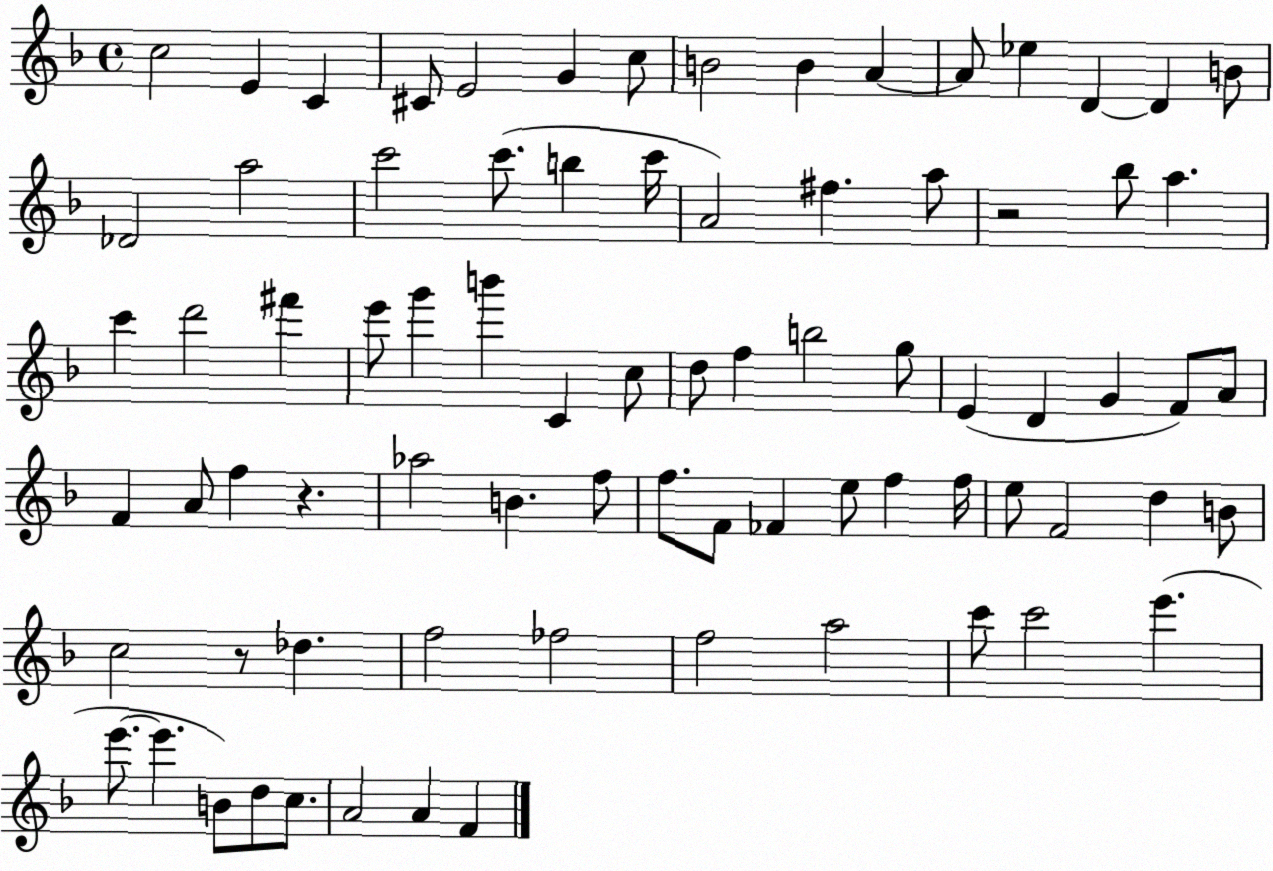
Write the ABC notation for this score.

X:1
T:
M:C
L:1/8
K:F
c4 E2 C2 | ^C E4 G2 =c | =B4 =B2 A2- | A _e2 D2- D2 =B |
_D4 a4 | c'4 (c'3/2 =b2 c'/2 | A4) ^f3 a | z4 b a3 |
c'2 d'4 ^f'2 | e' g'2 =b'2 C2 c | d f2 =b4 g | (E2 D2 G2 F) A |
F2 A f2 z3 | _a4 =B3 f | f3/2 F _F2 e =f2 =f/2 | e F4 d2 =B |
c4 z _d3 | f4 _f4 | f4 a4 | c' c'4 (e'3 |
e'3/2- e'3 =B) d c3/2 | A4 A2 F2 |]